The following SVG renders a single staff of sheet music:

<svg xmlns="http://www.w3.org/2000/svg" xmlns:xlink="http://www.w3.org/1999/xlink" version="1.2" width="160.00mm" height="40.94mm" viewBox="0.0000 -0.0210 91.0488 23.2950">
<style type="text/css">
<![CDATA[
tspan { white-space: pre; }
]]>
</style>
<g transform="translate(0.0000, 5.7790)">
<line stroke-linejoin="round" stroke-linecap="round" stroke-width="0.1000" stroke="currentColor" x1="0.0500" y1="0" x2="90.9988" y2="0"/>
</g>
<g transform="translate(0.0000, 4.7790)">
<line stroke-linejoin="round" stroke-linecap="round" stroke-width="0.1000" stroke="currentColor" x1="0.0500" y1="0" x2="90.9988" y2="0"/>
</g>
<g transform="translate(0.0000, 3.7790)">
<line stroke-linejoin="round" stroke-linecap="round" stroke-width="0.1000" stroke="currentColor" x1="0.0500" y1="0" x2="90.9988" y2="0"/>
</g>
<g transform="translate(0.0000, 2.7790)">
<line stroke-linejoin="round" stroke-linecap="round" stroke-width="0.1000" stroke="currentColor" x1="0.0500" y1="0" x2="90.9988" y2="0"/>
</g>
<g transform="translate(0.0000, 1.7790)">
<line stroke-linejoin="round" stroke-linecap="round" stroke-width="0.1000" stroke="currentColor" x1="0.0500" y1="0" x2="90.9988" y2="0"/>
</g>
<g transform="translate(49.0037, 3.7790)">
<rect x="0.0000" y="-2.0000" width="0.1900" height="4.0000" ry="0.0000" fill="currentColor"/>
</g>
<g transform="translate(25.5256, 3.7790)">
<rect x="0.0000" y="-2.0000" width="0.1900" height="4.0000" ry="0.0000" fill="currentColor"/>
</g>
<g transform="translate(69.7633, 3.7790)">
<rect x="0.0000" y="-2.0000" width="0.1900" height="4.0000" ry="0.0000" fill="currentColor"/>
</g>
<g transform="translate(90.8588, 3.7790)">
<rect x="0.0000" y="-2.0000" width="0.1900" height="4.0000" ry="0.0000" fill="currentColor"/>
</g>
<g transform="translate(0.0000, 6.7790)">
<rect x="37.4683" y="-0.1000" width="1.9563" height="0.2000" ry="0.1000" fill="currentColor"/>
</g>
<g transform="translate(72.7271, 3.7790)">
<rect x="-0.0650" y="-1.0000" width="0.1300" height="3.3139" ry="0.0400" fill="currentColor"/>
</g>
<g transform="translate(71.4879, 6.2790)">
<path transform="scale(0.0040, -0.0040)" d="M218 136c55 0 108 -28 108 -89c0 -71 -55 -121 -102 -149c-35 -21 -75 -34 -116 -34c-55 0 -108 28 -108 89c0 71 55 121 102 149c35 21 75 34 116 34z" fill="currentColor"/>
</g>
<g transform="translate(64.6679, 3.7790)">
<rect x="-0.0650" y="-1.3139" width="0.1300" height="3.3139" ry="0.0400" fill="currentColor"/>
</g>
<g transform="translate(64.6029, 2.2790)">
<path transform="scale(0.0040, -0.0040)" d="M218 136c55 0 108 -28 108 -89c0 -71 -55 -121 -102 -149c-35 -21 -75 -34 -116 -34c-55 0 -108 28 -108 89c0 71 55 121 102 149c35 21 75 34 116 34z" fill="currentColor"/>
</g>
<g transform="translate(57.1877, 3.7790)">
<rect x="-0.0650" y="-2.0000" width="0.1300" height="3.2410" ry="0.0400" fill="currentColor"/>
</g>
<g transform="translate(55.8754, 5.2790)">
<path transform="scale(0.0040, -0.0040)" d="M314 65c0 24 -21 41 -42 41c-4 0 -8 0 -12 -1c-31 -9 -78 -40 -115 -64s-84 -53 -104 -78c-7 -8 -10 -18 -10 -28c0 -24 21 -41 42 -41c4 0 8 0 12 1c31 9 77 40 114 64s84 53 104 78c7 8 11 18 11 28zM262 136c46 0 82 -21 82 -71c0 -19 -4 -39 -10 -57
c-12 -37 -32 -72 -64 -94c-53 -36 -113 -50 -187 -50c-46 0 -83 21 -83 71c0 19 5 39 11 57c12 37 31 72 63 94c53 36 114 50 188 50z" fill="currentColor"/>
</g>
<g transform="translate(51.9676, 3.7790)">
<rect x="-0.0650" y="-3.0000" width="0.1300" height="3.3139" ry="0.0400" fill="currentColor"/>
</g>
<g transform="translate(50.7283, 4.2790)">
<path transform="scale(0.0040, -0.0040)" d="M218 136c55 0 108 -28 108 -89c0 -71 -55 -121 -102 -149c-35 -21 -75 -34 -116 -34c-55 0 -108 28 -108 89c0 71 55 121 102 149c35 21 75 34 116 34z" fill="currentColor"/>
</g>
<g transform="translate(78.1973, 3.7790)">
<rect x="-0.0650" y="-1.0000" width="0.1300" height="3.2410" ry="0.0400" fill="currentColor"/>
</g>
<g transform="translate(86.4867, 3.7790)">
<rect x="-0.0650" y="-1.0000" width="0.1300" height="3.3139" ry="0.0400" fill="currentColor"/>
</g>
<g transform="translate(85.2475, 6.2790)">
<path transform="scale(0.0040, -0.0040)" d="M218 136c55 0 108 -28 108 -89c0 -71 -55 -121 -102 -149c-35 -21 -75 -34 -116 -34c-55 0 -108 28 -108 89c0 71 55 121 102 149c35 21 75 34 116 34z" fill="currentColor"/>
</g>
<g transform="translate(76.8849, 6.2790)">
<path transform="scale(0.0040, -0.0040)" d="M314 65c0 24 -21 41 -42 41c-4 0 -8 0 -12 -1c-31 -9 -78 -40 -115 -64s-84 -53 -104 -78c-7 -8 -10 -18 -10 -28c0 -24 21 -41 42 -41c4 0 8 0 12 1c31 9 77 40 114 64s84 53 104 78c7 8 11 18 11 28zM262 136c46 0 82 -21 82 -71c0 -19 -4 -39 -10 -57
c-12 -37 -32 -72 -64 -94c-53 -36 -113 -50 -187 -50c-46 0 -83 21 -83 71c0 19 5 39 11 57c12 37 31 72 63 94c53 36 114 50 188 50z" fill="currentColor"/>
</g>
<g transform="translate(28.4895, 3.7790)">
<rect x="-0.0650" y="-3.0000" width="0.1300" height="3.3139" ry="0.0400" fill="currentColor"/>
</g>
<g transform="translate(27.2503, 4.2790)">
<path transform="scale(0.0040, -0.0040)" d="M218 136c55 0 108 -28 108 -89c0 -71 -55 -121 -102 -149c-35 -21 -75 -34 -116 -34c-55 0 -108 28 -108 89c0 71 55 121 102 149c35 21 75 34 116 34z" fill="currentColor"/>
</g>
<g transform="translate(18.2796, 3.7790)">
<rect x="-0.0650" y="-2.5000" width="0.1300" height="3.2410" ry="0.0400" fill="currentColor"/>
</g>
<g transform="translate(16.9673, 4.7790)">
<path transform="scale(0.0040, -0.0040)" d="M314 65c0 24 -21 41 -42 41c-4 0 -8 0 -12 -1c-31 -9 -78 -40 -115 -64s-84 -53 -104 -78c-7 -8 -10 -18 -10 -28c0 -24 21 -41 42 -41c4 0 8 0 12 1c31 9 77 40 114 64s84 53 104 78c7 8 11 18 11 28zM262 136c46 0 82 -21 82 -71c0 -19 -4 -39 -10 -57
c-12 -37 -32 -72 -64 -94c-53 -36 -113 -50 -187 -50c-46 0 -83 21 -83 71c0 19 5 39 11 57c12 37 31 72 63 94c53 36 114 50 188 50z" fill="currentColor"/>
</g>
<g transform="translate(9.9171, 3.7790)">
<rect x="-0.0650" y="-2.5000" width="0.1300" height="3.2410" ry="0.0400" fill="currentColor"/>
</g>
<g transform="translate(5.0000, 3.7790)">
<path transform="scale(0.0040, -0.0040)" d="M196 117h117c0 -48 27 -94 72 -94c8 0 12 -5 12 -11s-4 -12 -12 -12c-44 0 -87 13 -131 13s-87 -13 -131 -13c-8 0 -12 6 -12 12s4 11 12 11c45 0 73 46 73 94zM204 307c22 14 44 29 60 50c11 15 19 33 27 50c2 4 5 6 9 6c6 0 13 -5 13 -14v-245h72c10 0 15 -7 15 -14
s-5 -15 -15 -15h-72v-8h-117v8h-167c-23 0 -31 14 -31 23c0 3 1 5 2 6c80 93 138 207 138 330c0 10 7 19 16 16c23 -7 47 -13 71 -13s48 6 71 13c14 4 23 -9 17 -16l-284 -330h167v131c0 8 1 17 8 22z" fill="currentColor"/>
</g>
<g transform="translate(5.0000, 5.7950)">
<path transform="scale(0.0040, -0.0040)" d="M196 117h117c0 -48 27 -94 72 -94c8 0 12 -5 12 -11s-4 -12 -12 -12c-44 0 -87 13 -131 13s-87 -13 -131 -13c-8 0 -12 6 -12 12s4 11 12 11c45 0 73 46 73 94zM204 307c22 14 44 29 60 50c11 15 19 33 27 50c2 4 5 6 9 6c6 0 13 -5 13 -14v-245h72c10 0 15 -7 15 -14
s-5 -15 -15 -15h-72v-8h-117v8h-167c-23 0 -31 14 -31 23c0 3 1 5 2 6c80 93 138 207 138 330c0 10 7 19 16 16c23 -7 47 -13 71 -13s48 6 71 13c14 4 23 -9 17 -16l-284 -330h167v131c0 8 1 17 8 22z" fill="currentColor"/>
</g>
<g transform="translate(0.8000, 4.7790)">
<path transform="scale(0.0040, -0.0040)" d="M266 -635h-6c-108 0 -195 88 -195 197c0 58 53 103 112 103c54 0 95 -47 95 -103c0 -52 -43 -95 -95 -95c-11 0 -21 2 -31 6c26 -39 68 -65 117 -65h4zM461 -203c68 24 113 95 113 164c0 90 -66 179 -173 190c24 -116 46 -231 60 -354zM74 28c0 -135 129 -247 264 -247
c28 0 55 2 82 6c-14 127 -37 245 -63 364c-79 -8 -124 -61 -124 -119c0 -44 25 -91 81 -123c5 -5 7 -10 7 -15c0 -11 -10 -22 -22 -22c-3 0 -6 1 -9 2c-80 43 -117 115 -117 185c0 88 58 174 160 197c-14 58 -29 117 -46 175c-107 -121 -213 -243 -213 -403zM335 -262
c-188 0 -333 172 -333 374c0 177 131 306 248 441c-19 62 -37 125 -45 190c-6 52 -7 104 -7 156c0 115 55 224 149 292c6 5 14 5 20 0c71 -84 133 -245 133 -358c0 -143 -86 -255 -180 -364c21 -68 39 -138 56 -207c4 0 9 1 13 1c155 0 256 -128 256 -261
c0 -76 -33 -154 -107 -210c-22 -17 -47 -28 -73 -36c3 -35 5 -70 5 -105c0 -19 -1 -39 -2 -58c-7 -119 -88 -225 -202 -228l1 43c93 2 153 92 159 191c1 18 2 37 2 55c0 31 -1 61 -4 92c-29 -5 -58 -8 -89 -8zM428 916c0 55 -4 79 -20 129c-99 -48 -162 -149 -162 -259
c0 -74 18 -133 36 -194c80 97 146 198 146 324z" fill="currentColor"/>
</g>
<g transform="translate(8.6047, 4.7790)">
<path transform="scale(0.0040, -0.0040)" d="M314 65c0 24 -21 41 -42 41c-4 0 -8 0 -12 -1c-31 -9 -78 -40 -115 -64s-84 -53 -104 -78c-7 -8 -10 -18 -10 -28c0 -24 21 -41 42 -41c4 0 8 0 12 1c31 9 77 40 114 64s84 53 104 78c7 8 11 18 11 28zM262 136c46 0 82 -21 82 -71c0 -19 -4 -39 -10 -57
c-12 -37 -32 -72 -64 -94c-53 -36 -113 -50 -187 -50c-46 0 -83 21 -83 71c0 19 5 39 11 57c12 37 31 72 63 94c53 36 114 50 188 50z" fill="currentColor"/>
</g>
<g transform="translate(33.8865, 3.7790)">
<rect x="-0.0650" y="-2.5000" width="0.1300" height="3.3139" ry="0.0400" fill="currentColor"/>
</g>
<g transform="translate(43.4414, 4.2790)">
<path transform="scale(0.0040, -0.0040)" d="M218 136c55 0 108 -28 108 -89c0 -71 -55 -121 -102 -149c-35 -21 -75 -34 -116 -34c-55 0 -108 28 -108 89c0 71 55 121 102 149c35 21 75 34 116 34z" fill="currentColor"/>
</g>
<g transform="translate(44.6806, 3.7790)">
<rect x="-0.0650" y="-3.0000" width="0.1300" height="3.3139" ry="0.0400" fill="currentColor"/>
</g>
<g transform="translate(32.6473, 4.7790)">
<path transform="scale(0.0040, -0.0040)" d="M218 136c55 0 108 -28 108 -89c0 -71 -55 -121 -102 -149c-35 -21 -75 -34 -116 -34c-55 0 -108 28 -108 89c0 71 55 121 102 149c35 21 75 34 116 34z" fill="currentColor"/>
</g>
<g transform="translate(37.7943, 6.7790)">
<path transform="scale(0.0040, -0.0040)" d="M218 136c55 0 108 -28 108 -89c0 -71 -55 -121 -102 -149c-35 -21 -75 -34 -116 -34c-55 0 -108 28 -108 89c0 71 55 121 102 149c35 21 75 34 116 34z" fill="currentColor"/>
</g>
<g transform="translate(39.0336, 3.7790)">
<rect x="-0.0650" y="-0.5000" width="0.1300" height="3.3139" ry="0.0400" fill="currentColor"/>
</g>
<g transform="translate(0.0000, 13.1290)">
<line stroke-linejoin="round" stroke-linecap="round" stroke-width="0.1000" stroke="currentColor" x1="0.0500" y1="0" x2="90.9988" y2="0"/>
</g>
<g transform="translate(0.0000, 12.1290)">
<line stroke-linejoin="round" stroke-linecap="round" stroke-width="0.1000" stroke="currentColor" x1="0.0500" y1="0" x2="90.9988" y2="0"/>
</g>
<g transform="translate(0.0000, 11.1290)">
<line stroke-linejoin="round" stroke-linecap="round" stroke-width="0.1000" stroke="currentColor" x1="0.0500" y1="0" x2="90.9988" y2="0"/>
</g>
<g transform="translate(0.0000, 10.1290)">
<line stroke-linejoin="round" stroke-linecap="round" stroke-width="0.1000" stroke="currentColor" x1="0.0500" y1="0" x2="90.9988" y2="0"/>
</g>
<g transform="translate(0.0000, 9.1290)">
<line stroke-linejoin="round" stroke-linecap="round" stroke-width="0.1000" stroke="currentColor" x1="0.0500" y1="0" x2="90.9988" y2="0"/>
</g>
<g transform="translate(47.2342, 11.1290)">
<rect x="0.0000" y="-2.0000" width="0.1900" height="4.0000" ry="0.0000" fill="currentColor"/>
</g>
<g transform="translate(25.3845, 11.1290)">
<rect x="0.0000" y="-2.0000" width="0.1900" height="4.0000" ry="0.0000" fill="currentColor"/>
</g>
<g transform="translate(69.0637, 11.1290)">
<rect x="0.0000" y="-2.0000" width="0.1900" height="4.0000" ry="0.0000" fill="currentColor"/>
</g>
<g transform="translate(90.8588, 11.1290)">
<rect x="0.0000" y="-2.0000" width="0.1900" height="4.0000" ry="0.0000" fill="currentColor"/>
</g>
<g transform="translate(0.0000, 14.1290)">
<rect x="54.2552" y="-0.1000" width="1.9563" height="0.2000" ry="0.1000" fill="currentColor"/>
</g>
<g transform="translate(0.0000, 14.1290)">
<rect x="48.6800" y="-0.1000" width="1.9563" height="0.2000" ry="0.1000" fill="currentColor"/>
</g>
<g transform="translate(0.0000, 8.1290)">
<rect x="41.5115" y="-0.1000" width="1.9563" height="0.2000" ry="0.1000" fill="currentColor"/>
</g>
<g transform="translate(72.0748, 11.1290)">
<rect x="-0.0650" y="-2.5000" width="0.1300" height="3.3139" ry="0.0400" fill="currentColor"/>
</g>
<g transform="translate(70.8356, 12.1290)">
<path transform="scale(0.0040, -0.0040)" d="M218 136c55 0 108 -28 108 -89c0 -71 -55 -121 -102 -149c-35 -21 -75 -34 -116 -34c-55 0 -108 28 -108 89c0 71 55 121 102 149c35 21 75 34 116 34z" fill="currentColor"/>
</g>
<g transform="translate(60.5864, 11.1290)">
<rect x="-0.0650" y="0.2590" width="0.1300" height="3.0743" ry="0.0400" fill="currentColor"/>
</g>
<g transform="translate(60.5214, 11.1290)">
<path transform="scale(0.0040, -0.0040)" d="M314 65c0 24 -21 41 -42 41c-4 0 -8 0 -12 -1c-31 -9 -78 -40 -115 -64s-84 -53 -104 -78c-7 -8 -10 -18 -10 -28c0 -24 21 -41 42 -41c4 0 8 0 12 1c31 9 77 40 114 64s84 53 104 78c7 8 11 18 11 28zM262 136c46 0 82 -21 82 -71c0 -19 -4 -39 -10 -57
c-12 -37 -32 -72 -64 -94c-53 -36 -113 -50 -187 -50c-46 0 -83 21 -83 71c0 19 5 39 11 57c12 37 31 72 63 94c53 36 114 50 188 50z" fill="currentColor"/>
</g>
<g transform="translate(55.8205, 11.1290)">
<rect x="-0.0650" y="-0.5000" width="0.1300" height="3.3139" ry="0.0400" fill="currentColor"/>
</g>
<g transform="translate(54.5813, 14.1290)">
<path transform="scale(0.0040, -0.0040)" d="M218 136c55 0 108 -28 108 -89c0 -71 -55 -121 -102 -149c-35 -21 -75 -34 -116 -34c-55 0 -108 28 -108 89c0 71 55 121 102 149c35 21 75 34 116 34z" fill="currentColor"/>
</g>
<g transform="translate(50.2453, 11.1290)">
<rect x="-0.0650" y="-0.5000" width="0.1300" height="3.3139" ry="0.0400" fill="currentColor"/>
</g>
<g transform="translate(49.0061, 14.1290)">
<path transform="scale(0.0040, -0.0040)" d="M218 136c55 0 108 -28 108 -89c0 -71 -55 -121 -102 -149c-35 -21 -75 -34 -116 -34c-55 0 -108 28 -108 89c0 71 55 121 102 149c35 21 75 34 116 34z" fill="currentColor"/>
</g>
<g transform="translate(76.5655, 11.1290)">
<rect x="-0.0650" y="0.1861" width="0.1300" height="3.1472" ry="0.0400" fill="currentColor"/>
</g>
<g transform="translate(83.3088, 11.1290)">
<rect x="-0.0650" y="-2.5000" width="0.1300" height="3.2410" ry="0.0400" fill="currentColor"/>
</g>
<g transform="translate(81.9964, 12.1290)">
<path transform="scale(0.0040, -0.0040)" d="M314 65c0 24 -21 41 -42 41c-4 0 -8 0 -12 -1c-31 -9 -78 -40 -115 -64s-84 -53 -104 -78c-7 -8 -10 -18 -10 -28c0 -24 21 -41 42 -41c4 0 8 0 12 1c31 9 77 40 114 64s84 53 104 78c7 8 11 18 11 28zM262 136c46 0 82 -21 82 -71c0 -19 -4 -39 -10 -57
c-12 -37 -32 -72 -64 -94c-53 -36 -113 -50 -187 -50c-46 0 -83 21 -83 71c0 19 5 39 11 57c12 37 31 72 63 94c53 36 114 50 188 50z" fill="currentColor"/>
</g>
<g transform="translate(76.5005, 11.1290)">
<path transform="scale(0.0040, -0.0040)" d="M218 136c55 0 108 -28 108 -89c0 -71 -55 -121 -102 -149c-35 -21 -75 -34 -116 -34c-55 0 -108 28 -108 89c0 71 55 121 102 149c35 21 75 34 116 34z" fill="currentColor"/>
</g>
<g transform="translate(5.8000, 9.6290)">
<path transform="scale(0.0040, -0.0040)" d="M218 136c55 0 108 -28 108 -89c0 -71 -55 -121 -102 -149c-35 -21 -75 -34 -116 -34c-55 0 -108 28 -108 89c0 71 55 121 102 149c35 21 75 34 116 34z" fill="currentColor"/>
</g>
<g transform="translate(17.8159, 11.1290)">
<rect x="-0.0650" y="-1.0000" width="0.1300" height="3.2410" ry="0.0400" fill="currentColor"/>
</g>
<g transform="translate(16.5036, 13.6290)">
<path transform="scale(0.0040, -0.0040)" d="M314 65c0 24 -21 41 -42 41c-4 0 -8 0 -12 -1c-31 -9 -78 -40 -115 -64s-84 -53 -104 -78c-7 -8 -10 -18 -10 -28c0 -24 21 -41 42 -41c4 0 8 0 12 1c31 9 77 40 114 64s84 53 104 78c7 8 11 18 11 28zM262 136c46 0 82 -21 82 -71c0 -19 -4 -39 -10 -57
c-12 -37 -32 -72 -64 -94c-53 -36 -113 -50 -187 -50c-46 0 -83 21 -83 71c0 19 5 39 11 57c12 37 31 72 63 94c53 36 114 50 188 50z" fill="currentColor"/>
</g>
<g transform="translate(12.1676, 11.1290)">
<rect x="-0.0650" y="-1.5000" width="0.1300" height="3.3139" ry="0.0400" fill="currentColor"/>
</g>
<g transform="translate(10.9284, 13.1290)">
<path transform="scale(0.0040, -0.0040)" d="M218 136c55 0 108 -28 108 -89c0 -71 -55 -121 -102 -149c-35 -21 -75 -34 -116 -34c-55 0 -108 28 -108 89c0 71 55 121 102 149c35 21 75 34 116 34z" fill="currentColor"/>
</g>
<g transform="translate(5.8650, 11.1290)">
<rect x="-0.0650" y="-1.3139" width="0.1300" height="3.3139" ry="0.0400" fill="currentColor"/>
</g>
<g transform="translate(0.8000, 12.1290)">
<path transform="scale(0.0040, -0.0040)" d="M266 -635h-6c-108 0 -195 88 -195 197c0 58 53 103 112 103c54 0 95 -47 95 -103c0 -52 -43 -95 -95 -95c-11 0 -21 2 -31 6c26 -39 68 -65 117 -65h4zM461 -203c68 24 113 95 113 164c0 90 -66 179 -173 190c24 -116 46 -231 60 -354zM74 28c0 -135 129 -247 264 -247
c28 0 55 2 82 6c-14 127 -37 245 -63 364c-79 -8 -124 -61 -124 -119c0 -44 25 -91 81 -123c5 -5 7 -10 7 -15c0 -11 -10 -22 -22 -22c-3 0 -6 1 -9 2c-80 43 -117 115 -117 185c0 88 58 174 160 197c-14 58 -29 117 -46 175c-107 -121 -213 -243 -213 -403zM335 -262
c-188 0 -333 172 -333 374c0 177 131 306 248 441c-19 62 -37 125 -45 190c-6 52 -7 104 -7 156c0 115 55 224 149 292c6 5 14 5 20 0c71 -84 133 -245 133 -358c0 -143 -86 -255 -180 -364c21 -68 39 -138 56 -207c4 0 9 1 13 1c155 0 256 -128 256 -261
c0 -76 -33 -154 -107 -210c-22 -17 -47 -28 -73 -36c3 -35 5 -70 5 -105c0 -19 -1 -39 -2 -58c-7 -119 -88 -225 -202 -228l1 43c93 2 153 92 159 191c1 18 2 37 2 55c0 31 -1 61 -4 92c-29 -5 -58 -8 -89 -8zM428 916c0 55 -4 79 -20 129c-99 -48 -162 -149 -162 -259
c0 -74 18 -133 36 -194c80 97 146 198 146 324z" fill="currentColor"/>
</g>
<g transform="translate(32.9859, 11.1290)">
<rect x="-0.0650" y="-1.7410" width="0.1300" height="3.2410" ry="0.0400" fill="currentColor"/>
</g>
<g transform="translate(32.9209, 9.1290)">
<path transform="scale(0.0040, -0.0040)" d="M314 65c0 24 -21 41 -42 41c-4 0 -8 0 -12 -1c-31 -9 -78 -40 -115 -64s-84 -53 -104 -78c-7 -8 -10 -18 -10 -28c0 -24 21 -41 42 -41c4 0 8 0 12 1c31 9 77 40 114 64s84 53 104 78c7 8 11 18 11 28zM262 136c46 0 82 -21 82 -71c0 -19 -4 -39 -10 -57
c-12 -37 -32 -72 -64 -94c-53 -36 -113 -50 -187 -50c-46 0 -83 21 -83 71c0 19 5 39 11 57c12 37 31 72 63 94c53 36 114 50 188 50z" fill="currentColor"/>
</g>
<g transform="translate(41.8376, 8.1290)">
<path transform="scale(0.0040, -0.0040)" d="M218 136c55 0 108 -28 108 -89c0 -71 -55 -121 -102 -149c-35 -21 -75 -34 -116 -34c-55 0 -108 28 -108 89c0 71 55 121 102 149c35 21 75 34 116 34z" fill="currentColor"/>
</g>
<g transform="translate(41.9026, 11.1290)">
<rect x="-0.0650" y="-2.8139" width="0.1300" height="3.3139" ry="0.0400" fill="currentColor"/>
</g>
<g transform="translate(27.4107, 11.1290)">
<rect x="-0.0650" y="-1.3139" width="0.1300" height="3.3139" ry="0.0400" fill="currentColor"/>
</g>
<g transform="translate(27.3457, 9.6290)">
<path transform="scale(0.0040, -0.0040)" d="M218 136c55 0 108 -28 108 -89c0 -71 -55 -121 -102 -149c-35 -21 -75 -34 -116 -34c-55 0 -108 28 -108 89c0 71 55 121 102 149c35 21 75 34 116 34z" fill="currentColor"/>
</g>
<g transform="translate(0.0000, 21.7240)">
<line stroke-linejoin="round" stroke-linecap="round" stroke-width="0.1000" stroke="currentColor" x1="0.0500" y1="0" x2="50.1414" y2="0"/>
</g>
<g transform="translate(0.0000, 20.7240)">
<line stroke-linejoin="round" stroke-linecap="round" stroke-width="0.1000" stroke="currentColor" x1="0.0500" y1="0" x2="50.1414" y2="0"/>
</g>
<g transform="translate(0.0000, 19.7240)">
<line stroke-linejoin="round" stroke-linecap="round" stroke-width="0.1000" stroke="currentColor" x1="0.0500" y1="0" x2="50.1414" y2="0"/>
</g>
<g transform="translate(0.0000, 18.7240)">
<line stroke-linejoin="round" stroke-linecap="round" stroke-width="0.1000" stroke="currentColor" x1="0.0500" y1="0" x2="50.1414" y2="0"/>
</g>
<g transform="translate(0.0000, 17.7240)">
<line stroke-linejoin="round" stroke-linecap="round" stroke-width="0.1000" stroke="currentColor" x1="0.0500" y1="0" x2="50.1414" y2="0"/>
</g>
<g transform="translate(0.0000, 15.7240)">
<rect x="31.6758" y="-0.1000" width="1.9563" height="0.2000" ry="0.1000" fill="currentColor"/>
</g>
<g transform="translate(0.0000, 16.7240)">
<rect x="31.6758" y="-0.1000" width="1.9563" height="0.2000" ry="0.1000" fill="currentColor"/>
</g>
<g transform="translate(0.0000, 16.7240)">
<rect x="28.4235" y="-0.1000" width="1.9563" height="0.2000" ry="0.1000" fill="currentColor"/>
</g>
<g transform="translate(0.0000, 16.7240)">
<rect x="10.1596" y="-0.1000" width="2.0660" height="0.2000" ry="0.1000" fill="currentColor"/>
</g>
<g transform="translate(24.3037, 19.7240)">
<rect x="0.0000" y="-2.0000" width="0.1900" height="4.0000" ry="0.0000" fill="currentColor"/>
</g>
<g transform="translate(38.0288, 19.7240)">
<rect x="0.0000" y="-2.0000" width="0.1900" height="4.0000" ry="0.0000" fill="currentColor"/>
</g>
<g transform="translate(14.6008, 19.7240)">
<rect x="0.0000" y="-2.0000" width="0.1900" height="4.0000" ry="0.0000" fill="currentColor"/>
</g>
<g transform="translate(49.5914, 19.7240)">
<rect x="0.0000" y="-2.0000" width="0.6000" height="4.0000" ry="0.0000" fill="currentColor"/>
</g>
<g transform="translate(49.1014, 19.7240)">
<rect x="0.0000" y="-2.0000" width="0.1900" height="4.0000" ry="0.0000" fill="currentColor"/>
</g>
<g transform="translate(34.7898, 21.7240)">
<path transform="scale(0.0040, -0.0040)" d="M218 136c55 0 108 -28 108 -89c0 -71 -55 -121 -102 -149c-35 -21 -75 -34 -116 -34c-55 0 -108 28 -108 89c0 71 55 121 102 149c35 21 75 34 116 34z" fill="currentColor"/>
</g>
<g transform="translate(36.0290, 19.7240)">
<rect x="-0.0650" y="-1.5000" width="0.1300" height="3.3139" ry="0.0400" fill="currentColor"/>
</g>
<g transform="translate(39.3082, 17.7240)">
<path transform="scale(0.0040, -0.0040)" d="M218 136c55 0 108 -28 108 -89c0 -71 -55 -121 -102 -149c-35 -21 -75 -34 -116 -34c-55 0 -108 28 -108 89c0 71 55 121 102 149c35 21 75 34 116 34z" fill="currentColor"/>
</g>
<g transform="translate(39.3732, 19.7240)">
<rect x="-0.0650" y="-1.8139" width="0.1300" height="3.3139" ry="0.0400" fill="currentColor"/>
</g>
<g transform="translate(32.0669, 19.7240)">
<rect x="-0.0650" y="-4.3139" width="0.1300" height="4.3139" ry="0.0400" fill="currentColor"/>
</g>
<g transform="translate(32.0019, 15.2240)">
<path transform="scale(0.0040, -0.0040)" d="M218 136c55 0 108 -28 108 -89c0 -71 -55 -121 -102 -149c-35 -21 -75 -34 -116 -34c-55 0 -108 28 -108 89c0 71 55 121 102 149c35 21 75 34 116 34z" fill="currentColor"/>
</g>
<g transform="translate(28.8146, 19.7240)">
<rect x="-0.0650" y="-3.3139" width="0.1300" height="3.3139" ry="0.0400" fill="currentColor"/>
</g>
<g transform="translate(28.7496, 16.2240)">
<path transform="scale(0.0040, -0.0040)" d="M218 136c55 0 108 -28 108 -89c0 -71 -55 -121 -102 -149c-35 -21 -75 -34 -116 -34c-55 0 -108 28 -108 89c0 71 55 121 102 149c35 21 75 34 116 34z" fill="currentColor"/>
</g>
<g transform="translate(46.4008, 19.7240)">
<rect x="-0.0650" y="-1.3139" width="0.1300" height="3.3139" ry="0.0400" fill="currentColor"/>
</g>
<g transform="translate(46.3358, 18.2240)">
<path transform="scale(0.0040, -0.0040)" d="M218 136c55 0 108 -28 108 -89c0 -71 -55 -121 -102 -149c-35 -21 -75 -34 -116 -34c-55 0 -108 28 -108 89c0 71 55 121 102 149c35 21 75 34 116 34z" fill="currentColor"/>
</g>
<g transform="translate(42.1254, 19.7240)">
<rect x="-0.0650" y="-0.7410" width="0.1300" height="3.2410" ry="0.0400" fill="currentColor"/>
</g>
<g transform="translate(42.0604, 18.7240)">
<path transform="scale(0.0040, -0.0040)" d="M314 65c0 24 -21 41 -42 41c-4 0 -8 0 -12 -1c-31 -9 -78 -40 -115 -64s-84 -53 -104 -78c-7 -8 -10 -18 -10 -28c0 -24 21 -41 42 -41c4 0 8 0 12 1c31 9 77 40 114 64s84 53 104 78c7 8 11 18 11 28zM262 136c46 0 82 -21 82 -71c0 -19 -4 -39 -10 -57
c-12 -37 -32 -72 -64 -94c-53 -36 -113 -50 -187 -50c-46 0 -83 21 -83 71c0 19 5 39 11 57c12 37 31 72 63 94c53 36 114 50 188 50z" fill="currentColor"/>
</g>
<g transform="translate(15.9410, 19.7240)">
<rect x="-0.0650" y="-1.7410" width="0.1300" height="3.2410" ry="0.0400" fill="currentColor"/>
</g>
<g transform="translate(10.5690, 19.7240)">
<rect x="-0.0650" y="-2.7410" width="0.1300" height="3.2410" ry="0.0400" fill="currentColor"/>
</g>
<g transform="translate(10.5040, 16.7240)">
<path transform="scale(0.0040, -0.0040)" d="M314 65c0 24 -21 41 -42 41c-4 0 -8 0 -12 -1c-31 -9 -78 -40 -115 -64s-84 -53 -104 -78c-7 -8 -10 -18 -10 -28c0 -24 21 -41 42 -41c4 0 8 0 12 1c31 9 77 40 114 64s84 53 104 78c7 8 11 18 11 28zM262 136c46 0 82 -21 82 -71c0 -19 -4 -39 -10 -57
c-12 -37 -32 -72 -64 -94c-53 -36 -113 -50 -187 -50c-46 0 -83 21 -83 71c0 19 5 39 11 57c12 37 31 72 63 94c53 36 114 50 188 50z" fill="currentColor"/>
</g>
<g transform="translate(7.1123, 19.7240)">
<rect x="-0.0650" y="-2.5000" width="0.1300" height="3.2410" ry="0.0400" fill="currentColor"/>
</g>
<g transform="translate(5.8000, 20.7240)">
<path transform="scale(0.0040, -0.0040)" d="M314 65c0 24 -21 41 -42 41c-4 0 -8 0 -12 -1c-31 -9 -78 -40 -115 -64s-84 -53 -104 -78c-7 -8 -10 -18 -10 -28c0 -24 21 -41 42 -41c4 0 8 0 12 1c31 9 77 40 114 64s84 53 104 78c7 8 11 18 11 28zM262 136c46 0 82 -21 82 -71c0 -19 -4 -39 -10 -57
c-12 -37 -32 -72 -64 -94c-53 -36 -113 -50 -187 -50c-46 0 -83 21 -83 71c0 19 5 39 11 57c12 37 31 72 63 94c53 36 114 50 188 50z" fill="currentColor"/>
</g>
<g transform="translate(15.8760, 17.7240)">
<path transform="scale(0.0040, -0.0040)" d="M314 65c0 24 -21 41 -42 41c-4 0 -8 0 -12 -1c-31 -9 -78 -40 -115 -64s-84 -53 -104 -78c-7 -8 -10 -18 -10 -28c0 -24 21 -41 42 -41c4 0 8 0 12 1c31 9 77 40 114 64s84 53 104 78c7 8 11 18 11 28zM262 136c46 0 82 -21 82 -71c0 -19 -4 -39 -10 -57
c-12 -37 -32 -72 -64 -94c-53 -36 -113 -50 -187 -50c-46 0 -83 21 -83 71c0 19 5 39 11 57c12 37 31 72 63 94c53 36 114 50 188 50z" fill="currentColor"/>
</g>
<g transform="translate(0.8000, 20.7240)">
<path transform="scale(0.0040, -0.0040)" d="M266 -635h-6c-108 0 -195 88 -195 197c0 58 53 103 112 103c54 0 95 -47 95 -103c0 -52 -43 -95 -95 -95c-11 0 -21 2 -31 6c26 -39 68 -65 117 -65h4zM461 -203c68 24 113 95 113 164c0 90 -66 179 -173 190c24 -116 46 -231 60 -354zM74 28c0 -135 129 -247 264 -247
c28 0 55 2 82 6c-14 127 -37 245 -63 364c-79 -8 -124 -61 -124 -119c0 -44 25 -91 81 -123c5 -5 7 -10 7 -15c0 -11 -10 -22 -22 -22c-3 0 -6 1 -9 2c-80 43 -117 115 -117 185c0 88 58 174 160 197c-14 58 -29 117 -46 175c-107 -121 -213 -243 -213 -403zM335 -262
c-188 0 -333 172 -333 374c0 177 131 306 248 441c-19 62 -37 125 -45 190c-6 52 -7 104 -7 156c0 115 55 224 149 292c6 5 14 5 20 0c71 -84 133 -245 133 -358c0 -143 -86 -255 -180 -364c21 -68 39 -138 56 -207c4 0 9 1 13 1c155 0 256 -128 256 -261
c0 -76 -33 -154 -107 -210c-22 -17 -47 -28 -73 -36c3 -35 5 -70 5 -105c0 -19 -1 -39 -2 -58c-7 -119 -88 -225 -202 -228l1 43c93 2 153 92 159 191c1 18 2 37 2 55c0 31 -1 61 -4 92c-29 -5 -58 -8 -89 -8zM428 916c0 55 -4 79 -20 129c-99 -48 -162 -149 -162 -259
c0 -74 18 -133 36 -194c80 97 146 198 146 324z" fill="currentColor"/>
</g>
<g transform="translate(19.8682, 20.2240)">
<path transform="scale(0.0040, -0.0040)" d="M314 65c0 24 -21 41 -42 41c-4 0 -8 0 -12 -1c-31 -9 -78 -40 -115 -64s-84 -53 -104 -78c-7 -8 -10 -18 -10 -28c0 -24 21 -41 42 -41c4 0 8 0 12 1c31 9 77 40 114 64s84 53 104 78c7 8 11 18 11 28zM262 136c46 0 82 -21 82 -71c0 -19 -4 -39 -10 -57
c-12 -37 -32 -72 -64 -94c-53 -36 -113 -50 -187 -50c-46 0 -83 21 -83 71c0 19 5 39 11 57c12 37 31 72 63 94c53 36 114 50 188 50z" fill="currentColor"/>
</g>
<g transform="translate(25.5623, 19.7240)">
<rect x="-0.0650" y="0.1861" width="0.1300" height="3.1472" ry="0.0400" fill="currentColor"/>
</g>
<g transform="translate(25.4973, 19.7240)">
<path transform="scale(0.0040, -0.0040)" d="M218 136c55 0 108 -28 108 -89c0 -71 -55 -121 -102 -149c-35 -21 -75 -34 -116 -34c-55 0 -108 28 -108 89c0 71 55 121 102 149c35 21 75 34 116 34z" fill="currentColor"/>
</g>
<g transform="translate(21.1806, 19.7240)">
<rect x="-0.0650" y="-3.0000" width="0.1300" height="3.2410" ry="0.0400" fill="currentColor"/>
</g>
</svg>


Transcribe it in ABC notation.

X:1
T:
M:4/4
L:1/8
K:C
G4 G4 | A2 G2 C2 A2 | A2 F4 e2 | D2 D4 D2 |
e2 E2 D4 | e2 f4 a2 | C2 C2 B4 | G2 B2 G4 |
G4 a4 | f4 A4 | B2 b2 d'2 E2 | f2 d4 e2 |]